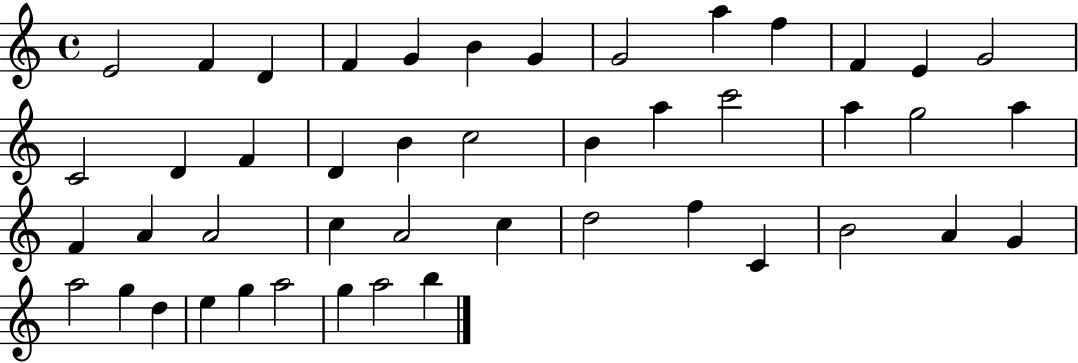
{
  \clef treble
  \time 4/4
  \defaultTimeSignature
  \key c \major
  e'2 f'4 d'4 | f'4 g'4 b'4 g'4 | g'2 a''4 f''4 | f'4 e'4 g'2 | \break c'2 d'4 f'4 | d'4 b'4 c''2 | b'4 a''4 c'''2 | a''4 g''2 a''4 | \break f'4 a'4 a'2 | c''4 a'2 c''4 | d''2 f''4 c'4 | b'2 a'4 g'4 | \break a''2 g''4 d''4 | e''4 g''4 a''2 | g''4 a''2 b''4 | \bar "|."
}